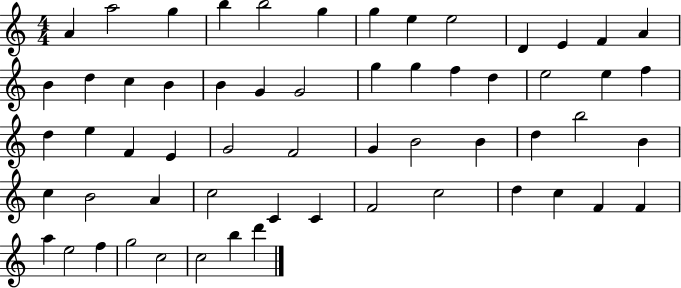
X:1
T:
M:4/4
L:1/8
K:C
A2 a4 g2 | b2 b4 g2 | g2 e2 e4 | D2 E2 F2 A2 |
B2 d2 c2 B2 | B2 G2 G4 | g2 g2 f2 d2 | e4 e2 f2 |
d2 e2 F2 E2 | G4 F4 | G2 B4 B2 | d2 b4 B2 |
c2 B4 A2 | c4 C2 C2 | F4 c4 | d2 c2 F2 F2 |
a2 e4 f2 | g4 c4 | c4 b2 d'2 |]